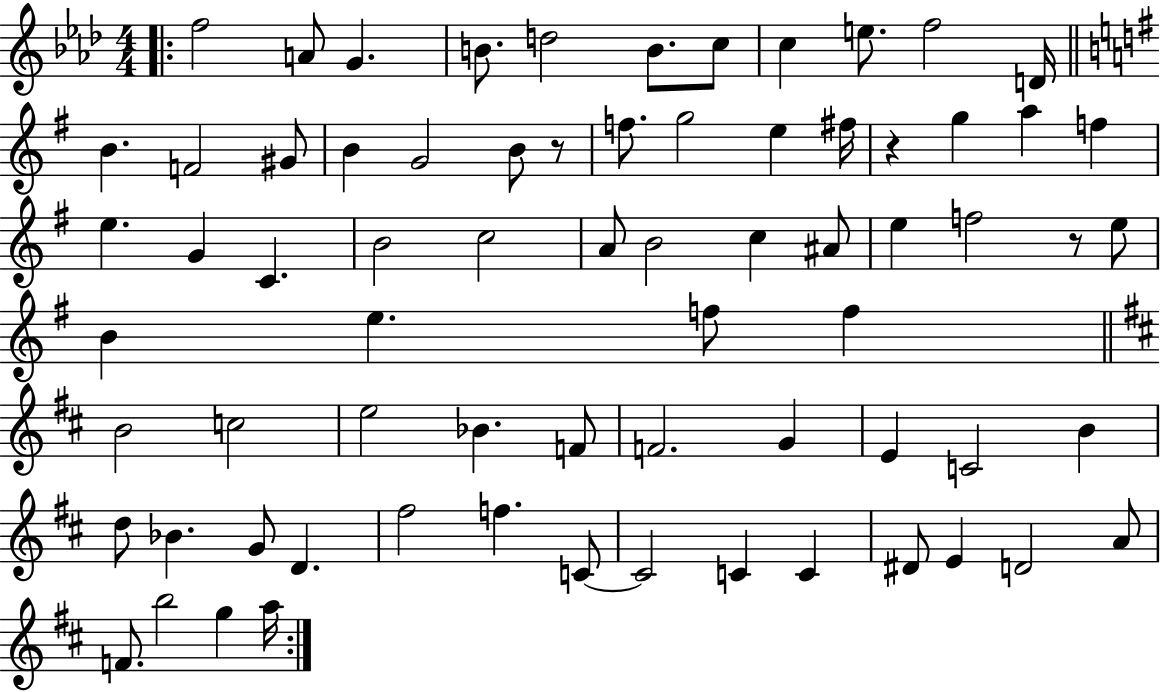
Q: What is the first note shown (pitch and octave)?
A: F5